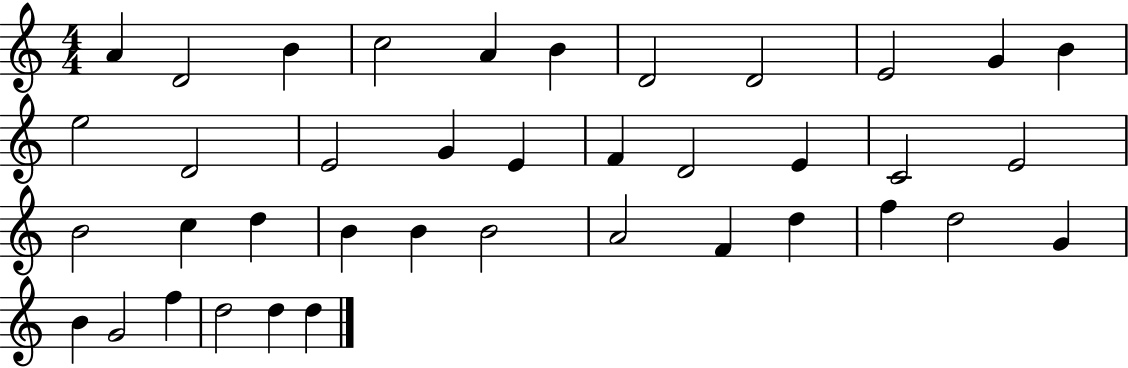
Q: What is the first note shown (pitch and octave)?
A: A4